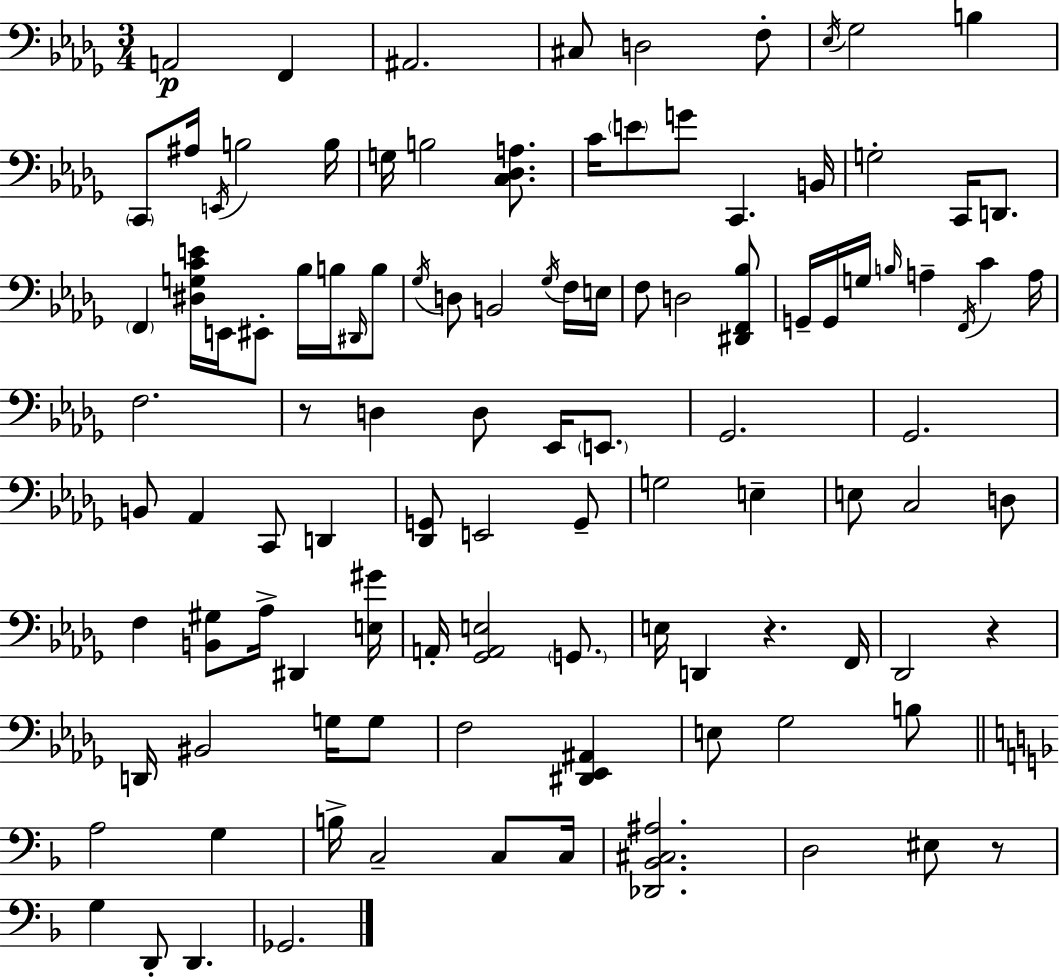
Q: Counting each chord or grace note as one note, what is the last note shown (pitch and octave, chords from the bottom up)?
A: Gb2